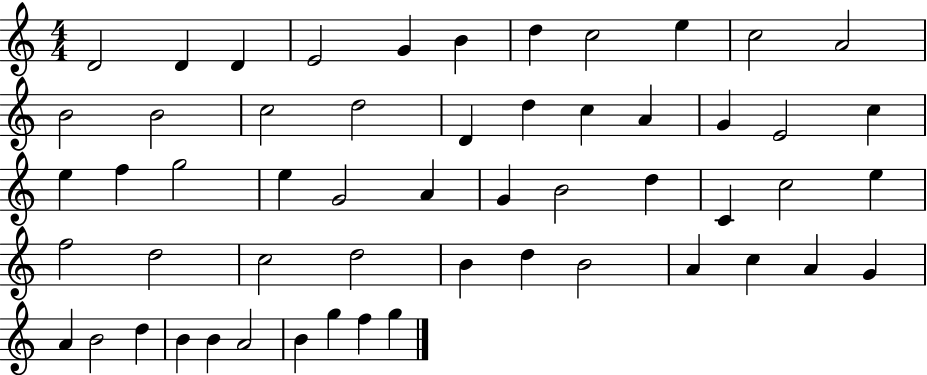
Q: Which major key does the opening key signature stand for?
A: C major